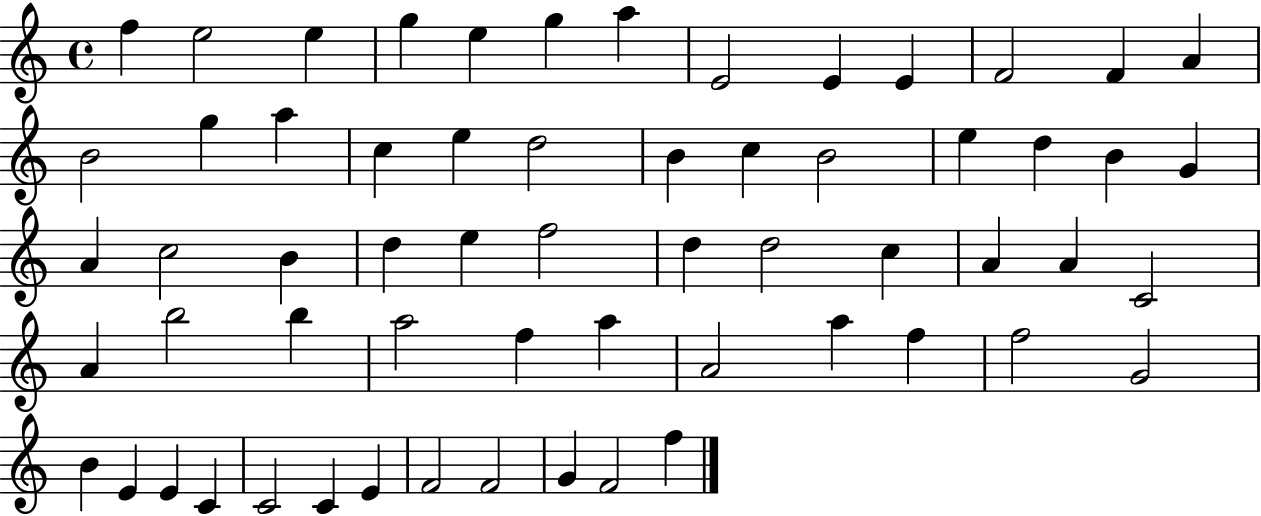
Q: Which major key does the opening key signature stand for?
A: C major